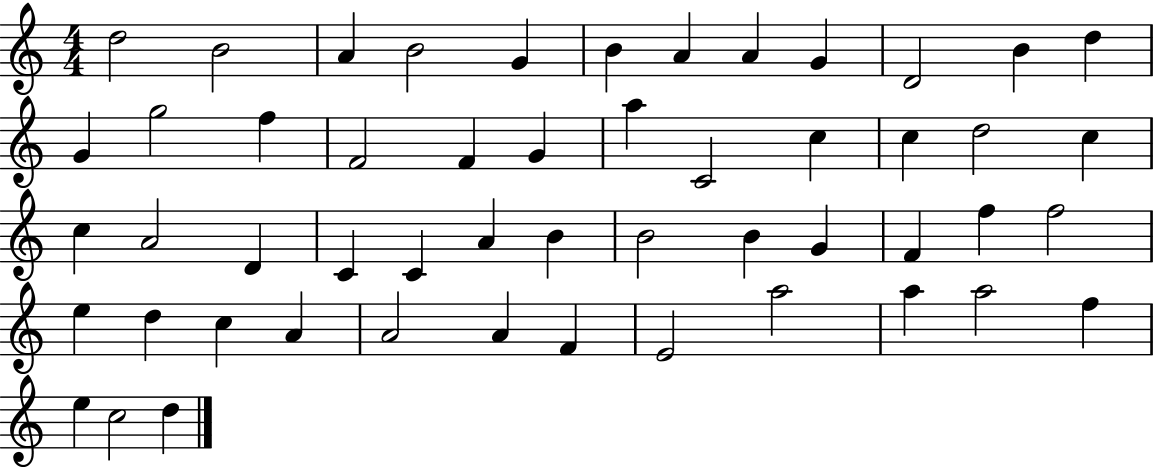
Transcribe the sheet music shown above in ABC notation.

X:1
T:
M:4/4
L:1/8
K:C
d4 B4 | A2 B4 G2 | B2 A2 A2 G2 | D4 B2 d2 |
G2 g4 f2 | F4 F2 G2 | a2 C4 c2 | c2 d4 c2 |
c2 A4 D2 | C2 C2 A2 B2 | B4 B2 G2 | F2 f2 f4 |
e2 d2 c2 A2 | A4 A2 F2 | E4 a4 | a2 a4 f2 |
e2 c4 d2 |]